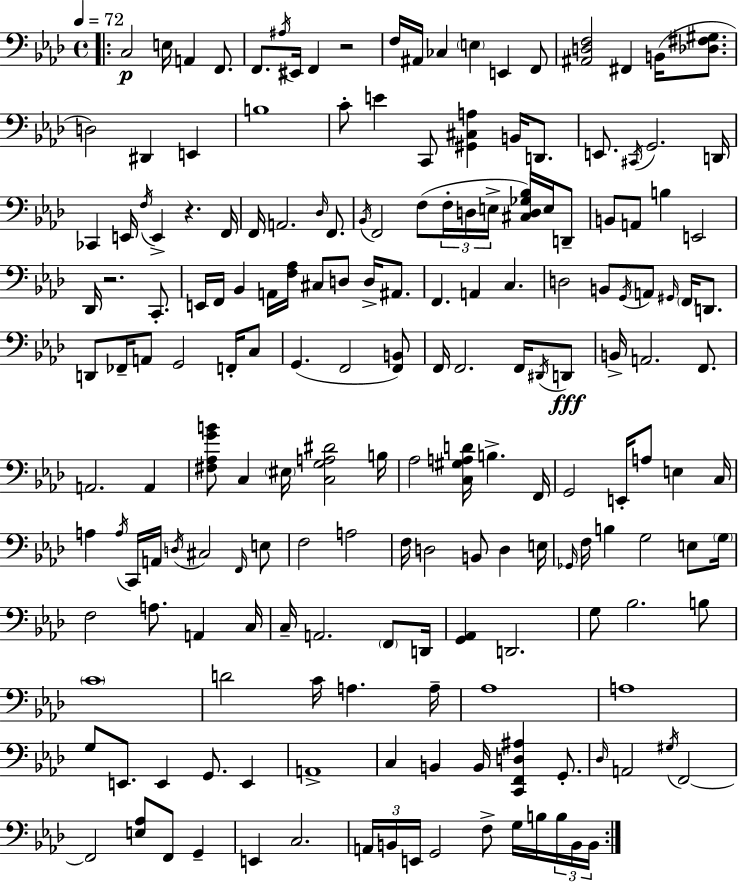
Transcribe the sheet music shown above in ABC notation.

X:1
T:
M:C
L:1/8
Q:1/4=72
K:Ab clef=bass
|: !p!C,4 =E,/2 =A,,2 F,,3/2 | F,,3/2 {/^A,/2} ^E,,/2 F,,2 z4 | F,/2 ^A,,/2 _C,2 =E,2 =E,,2 F,, | [^A,,=D,F,]4 ^F,,2 (=B,,/2 [_D,^F,^G,]3/2 |
=D,4) ^D,,2 =E,,2 | =B,8 | .C =E2 C,, [^G,,^C,=A,]2 =B,,/2 =D,,3/2 | =E,,3/2 {/^C,,/2} G,,6 =D,,/2 |
_C,,2 =E,,/2 {/F,/2} !accent!=E,,2 z3 F,,/2 | F,,/2 =A,,6 {D,/2} F,,3/2 | {/B,,/2} F,,4 (F, (3.F,/2 =D,/2 !accent!=E,/2 [^C,=D,_G,B,]/2) =E,/2 !tenuto!=D,, | =B,, =A,, =B,2 =E,,4 |
D,,/2 z6 .C,,3/2 | =E,,/2 F,,/2 B,,2 =A,,/2 [F,_A,]/2 ^C, =D, !accent!=D,/2 ^A,,3/2 | F,,3 =A,,2 C,3 | =D,4 =B,, {/G,,/2} =A,, {^G,,/2} F,,/2 =D,,3/2 |
=D,, !tenuto!_F,,/2 =A,, G,,4 .=F,,/2 C, | (G,,3 F,,4 [F,,=B,,]) | F,,/2 F,,6 F,,/2 {/^D,,/2} !fff!=D,, | !accent!=B,,/2 =A,,6 F,,3/2 |
=A,,6 =A,,2 | [^F,A,G=B] C,2 ^E,/2 [C,G,=A,^D]4 =B,/2 | A,4 [C,^G,=A,=D]/2 !accent!=B,3 F,,/2 | G,,4 .=E,,/2 =A, =E,2 C,/2 |
=A,2 {/=A,/2} C,,/2 =A,,/2 {/=D,/2} ^C,4 {F,,/2} =E, | F,4 =A,4 | F,/2 =D,4 =B,, =D,2 =E,/2 | {_G,,/2} F,/2 =B,2 =G,4 =E, =G,/2 |
F,4 =A,3/2 =A,,2 C,/2 | !tenuto!C,/2 =A,,6 F,, =D,,/2 | [G,,A,,]2 =D,,6 | G, B,6 =B, |
C8 | =D4 C/2 =A,3 !tenuto!=A,/2 | A,8 | =A,8 |
G, =E,,3/2 =E,,2 G,,3/2 =E,,2 | !accent!=A,,8 | C,2 =B,,2 =B,,/2 [C,,F,,=D,^A,]2 .G,,3/2 | {D,/2} =A,,4 {/^G,/2} F,,4- |
F,,4 [=E,A,] F,, !tenuto!G,,2 | =E,,2 C,6 | (3=A,,/2 =B,,/2 =E,,/2 G,,4 !accent!F, G,/2 =B,/2 (3=B,/2 =B,,/2 =B,,/2 :|